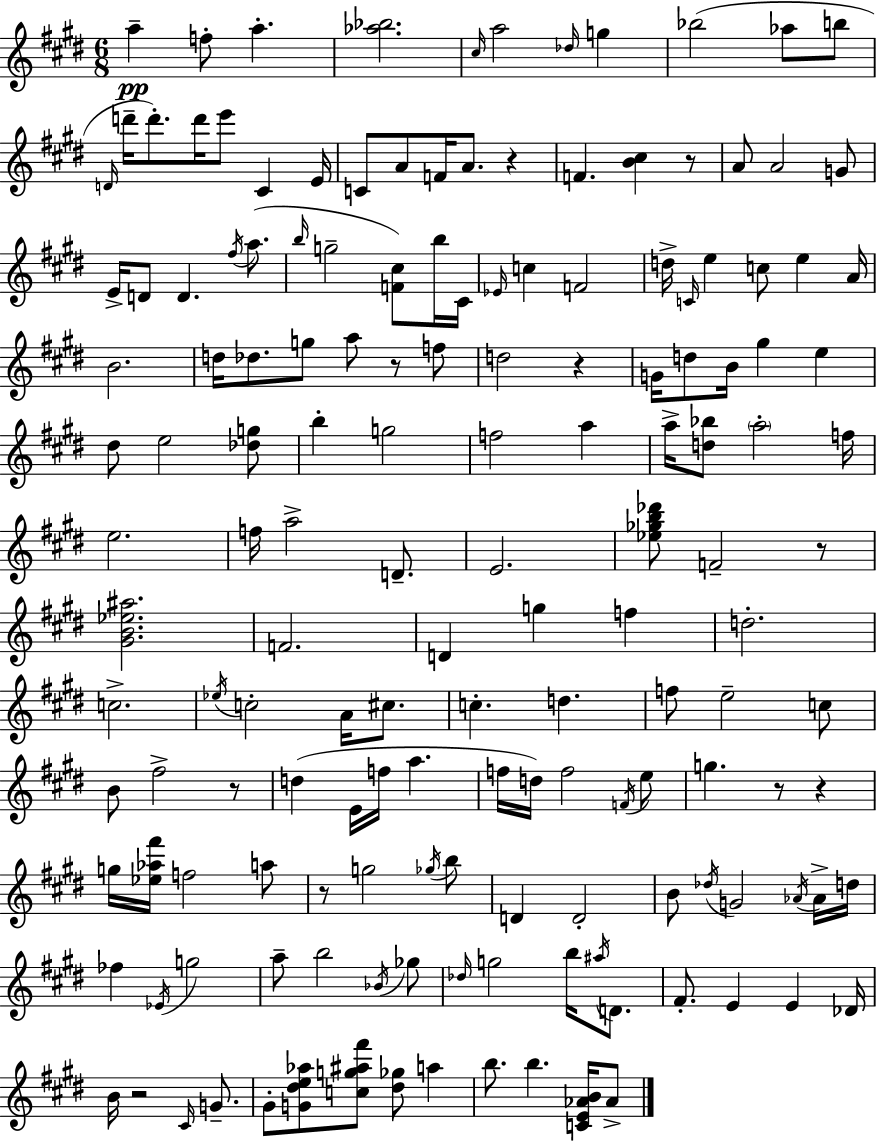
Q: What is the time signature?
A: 6/8